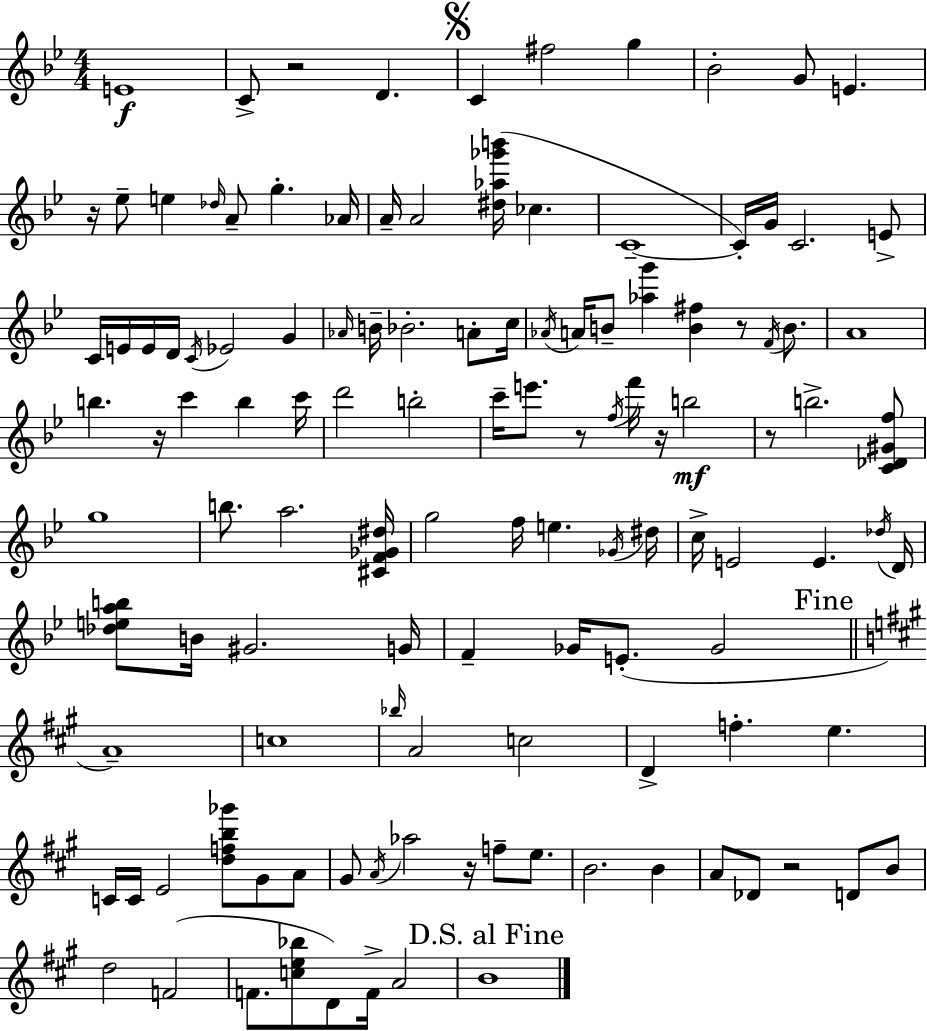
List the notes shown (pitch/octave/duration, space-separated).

E4/w C4/e R/h D4/q. C4/q F#5/h G5/q Bb4/h G4/e E4/q. R/s Eb5/e E5/q {Db5/s} A4/e G5/q. Ab4/s A4/s A4/h [D#5,Ab5,Gb6,B6]/s Cb5/q. C4/w C4/s G4/s C4/h. E4/e C4/s E4/s E4/s D4/s {C4/s} Eb4/h G4/q {Ab4/s} B4/s Bb4/h. A4/e C5/s {Ab4/s} A4/s B4/e [Ab5,G6]/q [B4,F#5]/q R/e {F4/s} B4/e. A4/w B5/q. R/s C6/q B5/q C6/s D6/h B5/h C6/s E6/e. R/e {F5/s} F6/s R/s B5/h R/e B5/h. [C4,Db4,G#4,F5]/e G5/w B5/e. A5/h. [C#4,F4,Gb4,D#5]/s G5/h F5/s E5/q. {Gb4/s} D#5/s C5/s E4/h E4/q. {Db5/s} D4/s [Db5,E5,A5,B5]/e B4/s G#4/h. G4/s F4/q Gb4/s E4/e. Gb4/h A4/w C5/w {Bb5/s} A4/h C5/h D4/q F5/q. E5/q. C4/s C4/s E4/h [D5,F5,B5,Gb6]/e G#4/e A4/e G#4/e {A4/s} Ab5/h R/s F5/e E5/e. B4/h. B4/q A4/e Db4/e R/h D4/e B4/e D5/h F4/h F4/e. [C5,E5,Bb5]/e D4/e F4/s A4/h B4/w